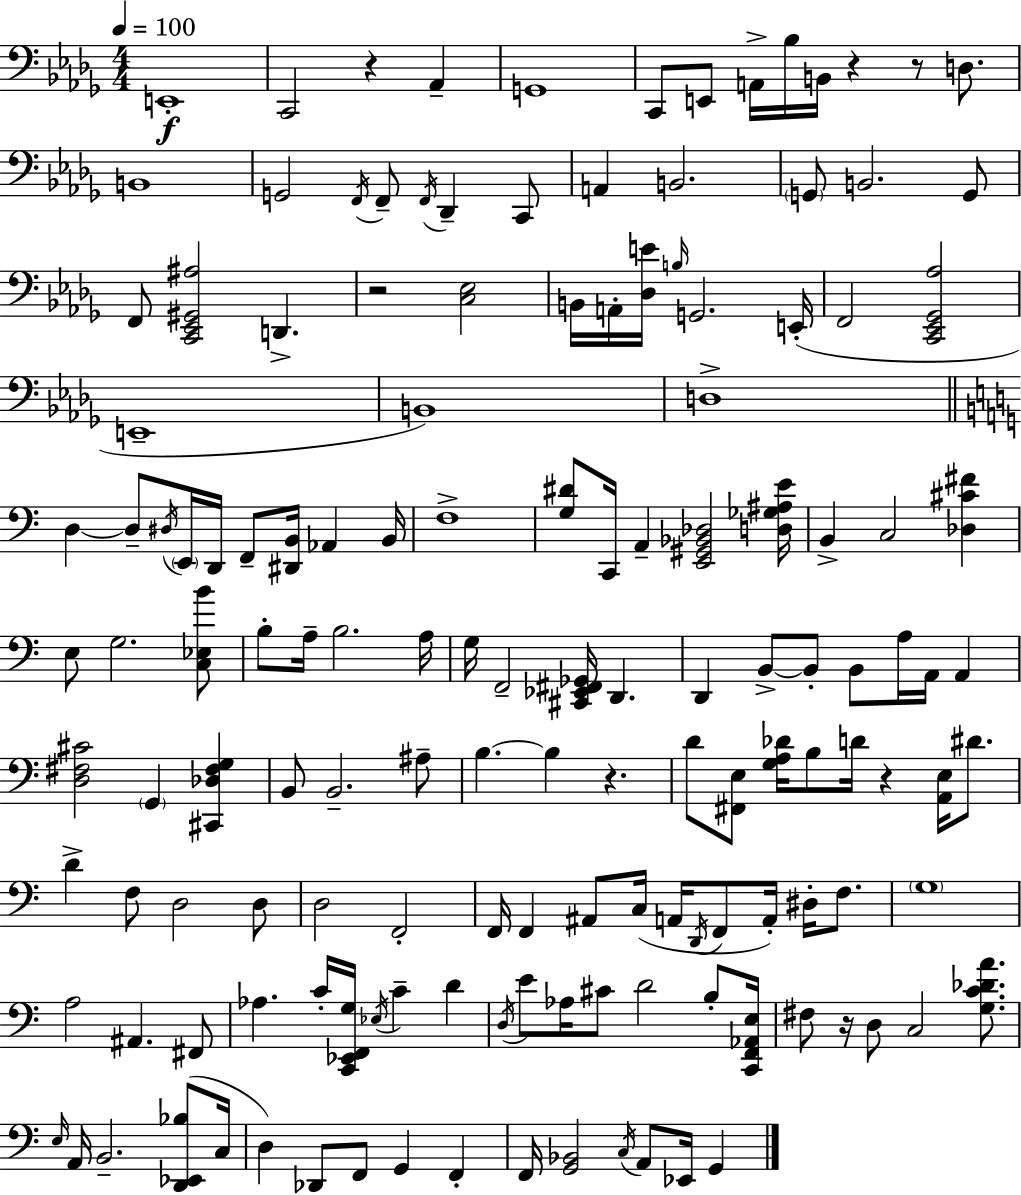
X:1
T:
M:4/4
L:1/8
Q:1/4=100
K:Bbm clef=bass
!f!.=E,,8 | C,,4 z2 !tenuto!A,,2 | =G,,8 | C,, =E,, !accent!=A,,/2 B,/2 =B,,/2 z2 z =D,3/2 |
=B,,8 | =G,,4 {/F,,/2} !tenuto!F,, {/F,,/2} !tenuto!D,,2 C,, | =A,,2 =B,,6 | =G,, =B,,6 =G,, |
F,, [C,,E,,^G,,^A,]4 !accent!=D,,3 | z4 [C,E,]4 | =B,,/2 .=A,,/2 [D,=E]/2 {=B,/2} =G,,6 (.=E,,/2 | F,,4 [C,,E,,G,,A,]4 |
!tenuto!=E,,8 | =B,,8) | !accent!=D,8 ||
K:C clef=bass
D,2- !tenuto!D, {/^D,/2} E,,/2 =D,,/2 !tenuto!F,, [^D,,B,,]/2 _A,,2 B,,/2 | !accent!F,8 | [G,^D] C,,/2 !tenuto!A,,2 [E,,^G,,_B,,_D,]4 [=D,_G,^A,E]/2 | !accent!B,,2 C,4 [_D,^C^F]2 |
E, G,6 [C,_E,B] | .B, !tenuto!A,/2 B,6 A,/2 | G,/2 !tenuto!F,,4 [^C,,_E,,^F,,_G,,]/2 D,,3 | D,,2 !accent!B,,- .B,, B,, A,/2 A,,/2 A,,2 |
[D,^F,^C]4 G,,2 [^C,,_D,^F,G,]2 | B,, !tenuto!B,,6 !tenuto!^A, | B,3- B,2 z3 | D [^F,,E,] [G,A,_D]/2 B, =D/2 z2 [A,,E,]/2 ^D3/2 |
!accent!D2 F, D,4 D, | D,4 .F,,4 | F,,/2 F,,2 ^A,, (C,/2 =A,,/2 {/D,,/2} F,, .=A,,/2) .^D,/2 F,3/2 | G,8 |
A,4 ^A,,3 ^F,, | _A,3 .C/2 [C,,_E,,F,,G,]/2 {/_E,/2} !tenuto!C2 D2 | {/D,/2} E _A,/2 ^C D4 .B, [=C,,F,,_A,,E,]/2 | ^F, z/2 D, C,4 [G,C_DA]3/2 |
{E,/2} A,,/2 !tenuto!B,,6 ([D,,_E,,_B,] C,/2 | D,2) _D,, F,, G,,2 .F,,2 | F,,/2 [G,,_B,,]4 {/C,/2} A,, _E,,/2 G,,2 |]